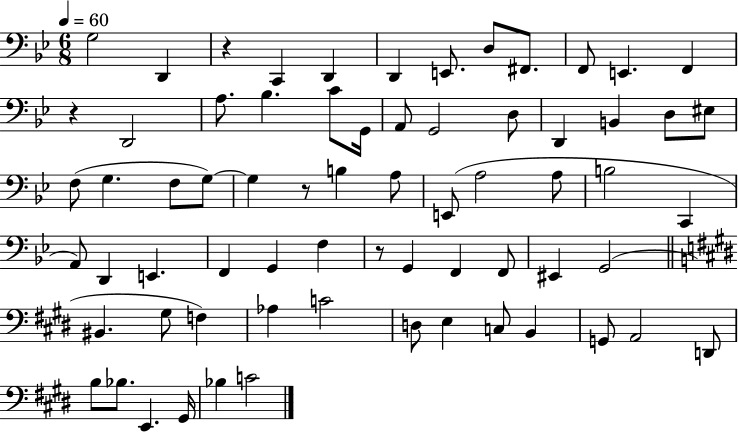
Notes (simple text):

G3/h D2/q R/q C2/q D2/q D2/q E2/e. D3/e F#2/e. F2/e E2/q. F2/q R/q D2/h A3/e. Bb3/q. C4/e G2/s A2/e G2/h D3/e D2/q B2/q D3/e E#3/e F3/e G3/q. F3/e G3/e G3/q R/e B3/q A3/e E2/e A3/h A3/e B3/h C2/q A2/e D2/q E2/q. F2/q G2/q F3/q R/e G2/q F2/q F2/e E#2/q G2/h B#2/q. G#3/e F3/q Ab3/q C4/h D3/e E3/q C3/e B2/q G2/e A2/h D2/e B3/e Bb3/e. E2/q. G#2/s Bb3/q C4/h